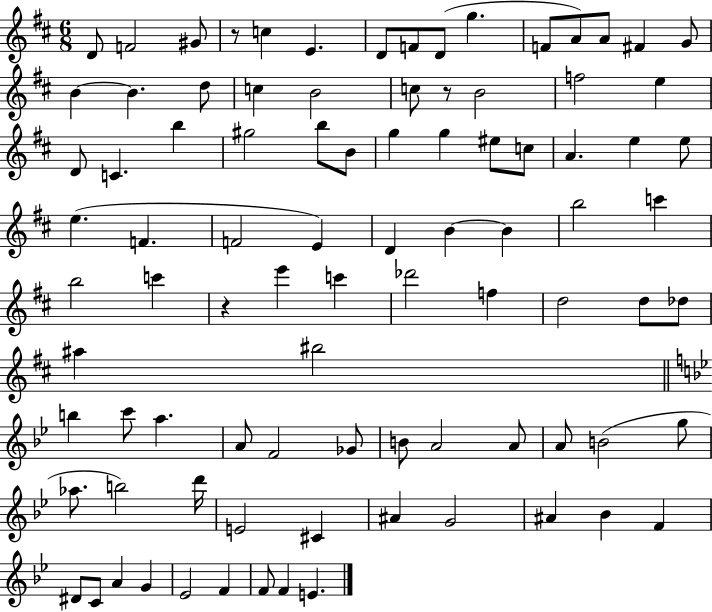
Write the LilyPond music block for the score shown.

{
  \clef treble
  \numericTimeSignature
  \time 6/8
  \key d \major
  d'8 f'2 gis'8 | r8 c''4 e'4. | d'8 f'8 d'8( g''4. | f'8 a'8) a'8 fis'4 g'8 | \break b'4~ b'4. d''8 | c''4 b'2 | c''8 r8 b'2 | f''2 e''4 | \break d'8 c'4. b''4 | gis''2 b''8 b'8 | g''4 g''4 eis''8 c''8 | a'4. e''4 e''8 | \break e''4.( f'4. | f'2 e'4) | d'4 b'4~ b'4 | b''2 c'''4 | \break b''2 c'''4 | r4 e'''4 c'''4 | des'''2 f''4 | d''2 d''8 des''8 | \break ais''4 bis''2 | \bar "||" \break \key g \minor b''4 c'''8 a''4. | a'8 f'2 ges'8 | b'8 a'2 a'8 | a'8 b'2( g''8 | \break aes''8. b''2) d'''16 | e'2 cis'4 | ais'4 g'2 | ais'4 bes'4 f'4 | \break dis'8 c'8 a'4 g'4 | ees'2 f'4 | f'8 f'4 e'4. | \bar "|."
}